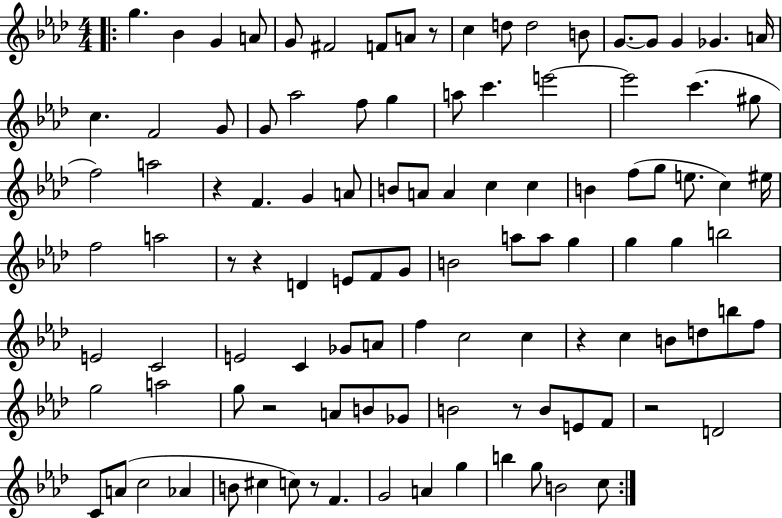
G5/q. Bb4/q G4/q A4/e G4/e F#4/h F4/e A4/e R/e C5/q D5/e D5/h B4/e G4/e. G4/e G4/q Gb4/q. A4/s C5/q. F4/h G4/e G4/e Ab5/h F5/e G5/q A5/e C6/q. E6/h E6/h C6/q. G#5/e F5/h A5/h R/q F4/q. G4/q A4/e B4/e A4/e A4/q C5/q C5/q B4/q F5/e G5/e E5/e. C5/q E#5/s F5/h A5/h R/e R/q D4/q E4/e F4/e G4/e B4/h A5/e A5/e G5/q G5/q G5/q B5/h E4/h C4/h E4/h C4/q Gb4/e A4/e F5/q C5/h C5/q R/q C5/q B4/e D5/e B5/e F5/e G5/h A5/h G5/e R/h A4/e B4/e Gb4/e B4/h R/e B4/e E4/e F4/e R/h D4/h C4/e A4/e C5/h Ab4/q B4/e C#5/q C5/e R/e F4/q. G4/h A4/q G5/q B5/q G5/e B4/h C5/e